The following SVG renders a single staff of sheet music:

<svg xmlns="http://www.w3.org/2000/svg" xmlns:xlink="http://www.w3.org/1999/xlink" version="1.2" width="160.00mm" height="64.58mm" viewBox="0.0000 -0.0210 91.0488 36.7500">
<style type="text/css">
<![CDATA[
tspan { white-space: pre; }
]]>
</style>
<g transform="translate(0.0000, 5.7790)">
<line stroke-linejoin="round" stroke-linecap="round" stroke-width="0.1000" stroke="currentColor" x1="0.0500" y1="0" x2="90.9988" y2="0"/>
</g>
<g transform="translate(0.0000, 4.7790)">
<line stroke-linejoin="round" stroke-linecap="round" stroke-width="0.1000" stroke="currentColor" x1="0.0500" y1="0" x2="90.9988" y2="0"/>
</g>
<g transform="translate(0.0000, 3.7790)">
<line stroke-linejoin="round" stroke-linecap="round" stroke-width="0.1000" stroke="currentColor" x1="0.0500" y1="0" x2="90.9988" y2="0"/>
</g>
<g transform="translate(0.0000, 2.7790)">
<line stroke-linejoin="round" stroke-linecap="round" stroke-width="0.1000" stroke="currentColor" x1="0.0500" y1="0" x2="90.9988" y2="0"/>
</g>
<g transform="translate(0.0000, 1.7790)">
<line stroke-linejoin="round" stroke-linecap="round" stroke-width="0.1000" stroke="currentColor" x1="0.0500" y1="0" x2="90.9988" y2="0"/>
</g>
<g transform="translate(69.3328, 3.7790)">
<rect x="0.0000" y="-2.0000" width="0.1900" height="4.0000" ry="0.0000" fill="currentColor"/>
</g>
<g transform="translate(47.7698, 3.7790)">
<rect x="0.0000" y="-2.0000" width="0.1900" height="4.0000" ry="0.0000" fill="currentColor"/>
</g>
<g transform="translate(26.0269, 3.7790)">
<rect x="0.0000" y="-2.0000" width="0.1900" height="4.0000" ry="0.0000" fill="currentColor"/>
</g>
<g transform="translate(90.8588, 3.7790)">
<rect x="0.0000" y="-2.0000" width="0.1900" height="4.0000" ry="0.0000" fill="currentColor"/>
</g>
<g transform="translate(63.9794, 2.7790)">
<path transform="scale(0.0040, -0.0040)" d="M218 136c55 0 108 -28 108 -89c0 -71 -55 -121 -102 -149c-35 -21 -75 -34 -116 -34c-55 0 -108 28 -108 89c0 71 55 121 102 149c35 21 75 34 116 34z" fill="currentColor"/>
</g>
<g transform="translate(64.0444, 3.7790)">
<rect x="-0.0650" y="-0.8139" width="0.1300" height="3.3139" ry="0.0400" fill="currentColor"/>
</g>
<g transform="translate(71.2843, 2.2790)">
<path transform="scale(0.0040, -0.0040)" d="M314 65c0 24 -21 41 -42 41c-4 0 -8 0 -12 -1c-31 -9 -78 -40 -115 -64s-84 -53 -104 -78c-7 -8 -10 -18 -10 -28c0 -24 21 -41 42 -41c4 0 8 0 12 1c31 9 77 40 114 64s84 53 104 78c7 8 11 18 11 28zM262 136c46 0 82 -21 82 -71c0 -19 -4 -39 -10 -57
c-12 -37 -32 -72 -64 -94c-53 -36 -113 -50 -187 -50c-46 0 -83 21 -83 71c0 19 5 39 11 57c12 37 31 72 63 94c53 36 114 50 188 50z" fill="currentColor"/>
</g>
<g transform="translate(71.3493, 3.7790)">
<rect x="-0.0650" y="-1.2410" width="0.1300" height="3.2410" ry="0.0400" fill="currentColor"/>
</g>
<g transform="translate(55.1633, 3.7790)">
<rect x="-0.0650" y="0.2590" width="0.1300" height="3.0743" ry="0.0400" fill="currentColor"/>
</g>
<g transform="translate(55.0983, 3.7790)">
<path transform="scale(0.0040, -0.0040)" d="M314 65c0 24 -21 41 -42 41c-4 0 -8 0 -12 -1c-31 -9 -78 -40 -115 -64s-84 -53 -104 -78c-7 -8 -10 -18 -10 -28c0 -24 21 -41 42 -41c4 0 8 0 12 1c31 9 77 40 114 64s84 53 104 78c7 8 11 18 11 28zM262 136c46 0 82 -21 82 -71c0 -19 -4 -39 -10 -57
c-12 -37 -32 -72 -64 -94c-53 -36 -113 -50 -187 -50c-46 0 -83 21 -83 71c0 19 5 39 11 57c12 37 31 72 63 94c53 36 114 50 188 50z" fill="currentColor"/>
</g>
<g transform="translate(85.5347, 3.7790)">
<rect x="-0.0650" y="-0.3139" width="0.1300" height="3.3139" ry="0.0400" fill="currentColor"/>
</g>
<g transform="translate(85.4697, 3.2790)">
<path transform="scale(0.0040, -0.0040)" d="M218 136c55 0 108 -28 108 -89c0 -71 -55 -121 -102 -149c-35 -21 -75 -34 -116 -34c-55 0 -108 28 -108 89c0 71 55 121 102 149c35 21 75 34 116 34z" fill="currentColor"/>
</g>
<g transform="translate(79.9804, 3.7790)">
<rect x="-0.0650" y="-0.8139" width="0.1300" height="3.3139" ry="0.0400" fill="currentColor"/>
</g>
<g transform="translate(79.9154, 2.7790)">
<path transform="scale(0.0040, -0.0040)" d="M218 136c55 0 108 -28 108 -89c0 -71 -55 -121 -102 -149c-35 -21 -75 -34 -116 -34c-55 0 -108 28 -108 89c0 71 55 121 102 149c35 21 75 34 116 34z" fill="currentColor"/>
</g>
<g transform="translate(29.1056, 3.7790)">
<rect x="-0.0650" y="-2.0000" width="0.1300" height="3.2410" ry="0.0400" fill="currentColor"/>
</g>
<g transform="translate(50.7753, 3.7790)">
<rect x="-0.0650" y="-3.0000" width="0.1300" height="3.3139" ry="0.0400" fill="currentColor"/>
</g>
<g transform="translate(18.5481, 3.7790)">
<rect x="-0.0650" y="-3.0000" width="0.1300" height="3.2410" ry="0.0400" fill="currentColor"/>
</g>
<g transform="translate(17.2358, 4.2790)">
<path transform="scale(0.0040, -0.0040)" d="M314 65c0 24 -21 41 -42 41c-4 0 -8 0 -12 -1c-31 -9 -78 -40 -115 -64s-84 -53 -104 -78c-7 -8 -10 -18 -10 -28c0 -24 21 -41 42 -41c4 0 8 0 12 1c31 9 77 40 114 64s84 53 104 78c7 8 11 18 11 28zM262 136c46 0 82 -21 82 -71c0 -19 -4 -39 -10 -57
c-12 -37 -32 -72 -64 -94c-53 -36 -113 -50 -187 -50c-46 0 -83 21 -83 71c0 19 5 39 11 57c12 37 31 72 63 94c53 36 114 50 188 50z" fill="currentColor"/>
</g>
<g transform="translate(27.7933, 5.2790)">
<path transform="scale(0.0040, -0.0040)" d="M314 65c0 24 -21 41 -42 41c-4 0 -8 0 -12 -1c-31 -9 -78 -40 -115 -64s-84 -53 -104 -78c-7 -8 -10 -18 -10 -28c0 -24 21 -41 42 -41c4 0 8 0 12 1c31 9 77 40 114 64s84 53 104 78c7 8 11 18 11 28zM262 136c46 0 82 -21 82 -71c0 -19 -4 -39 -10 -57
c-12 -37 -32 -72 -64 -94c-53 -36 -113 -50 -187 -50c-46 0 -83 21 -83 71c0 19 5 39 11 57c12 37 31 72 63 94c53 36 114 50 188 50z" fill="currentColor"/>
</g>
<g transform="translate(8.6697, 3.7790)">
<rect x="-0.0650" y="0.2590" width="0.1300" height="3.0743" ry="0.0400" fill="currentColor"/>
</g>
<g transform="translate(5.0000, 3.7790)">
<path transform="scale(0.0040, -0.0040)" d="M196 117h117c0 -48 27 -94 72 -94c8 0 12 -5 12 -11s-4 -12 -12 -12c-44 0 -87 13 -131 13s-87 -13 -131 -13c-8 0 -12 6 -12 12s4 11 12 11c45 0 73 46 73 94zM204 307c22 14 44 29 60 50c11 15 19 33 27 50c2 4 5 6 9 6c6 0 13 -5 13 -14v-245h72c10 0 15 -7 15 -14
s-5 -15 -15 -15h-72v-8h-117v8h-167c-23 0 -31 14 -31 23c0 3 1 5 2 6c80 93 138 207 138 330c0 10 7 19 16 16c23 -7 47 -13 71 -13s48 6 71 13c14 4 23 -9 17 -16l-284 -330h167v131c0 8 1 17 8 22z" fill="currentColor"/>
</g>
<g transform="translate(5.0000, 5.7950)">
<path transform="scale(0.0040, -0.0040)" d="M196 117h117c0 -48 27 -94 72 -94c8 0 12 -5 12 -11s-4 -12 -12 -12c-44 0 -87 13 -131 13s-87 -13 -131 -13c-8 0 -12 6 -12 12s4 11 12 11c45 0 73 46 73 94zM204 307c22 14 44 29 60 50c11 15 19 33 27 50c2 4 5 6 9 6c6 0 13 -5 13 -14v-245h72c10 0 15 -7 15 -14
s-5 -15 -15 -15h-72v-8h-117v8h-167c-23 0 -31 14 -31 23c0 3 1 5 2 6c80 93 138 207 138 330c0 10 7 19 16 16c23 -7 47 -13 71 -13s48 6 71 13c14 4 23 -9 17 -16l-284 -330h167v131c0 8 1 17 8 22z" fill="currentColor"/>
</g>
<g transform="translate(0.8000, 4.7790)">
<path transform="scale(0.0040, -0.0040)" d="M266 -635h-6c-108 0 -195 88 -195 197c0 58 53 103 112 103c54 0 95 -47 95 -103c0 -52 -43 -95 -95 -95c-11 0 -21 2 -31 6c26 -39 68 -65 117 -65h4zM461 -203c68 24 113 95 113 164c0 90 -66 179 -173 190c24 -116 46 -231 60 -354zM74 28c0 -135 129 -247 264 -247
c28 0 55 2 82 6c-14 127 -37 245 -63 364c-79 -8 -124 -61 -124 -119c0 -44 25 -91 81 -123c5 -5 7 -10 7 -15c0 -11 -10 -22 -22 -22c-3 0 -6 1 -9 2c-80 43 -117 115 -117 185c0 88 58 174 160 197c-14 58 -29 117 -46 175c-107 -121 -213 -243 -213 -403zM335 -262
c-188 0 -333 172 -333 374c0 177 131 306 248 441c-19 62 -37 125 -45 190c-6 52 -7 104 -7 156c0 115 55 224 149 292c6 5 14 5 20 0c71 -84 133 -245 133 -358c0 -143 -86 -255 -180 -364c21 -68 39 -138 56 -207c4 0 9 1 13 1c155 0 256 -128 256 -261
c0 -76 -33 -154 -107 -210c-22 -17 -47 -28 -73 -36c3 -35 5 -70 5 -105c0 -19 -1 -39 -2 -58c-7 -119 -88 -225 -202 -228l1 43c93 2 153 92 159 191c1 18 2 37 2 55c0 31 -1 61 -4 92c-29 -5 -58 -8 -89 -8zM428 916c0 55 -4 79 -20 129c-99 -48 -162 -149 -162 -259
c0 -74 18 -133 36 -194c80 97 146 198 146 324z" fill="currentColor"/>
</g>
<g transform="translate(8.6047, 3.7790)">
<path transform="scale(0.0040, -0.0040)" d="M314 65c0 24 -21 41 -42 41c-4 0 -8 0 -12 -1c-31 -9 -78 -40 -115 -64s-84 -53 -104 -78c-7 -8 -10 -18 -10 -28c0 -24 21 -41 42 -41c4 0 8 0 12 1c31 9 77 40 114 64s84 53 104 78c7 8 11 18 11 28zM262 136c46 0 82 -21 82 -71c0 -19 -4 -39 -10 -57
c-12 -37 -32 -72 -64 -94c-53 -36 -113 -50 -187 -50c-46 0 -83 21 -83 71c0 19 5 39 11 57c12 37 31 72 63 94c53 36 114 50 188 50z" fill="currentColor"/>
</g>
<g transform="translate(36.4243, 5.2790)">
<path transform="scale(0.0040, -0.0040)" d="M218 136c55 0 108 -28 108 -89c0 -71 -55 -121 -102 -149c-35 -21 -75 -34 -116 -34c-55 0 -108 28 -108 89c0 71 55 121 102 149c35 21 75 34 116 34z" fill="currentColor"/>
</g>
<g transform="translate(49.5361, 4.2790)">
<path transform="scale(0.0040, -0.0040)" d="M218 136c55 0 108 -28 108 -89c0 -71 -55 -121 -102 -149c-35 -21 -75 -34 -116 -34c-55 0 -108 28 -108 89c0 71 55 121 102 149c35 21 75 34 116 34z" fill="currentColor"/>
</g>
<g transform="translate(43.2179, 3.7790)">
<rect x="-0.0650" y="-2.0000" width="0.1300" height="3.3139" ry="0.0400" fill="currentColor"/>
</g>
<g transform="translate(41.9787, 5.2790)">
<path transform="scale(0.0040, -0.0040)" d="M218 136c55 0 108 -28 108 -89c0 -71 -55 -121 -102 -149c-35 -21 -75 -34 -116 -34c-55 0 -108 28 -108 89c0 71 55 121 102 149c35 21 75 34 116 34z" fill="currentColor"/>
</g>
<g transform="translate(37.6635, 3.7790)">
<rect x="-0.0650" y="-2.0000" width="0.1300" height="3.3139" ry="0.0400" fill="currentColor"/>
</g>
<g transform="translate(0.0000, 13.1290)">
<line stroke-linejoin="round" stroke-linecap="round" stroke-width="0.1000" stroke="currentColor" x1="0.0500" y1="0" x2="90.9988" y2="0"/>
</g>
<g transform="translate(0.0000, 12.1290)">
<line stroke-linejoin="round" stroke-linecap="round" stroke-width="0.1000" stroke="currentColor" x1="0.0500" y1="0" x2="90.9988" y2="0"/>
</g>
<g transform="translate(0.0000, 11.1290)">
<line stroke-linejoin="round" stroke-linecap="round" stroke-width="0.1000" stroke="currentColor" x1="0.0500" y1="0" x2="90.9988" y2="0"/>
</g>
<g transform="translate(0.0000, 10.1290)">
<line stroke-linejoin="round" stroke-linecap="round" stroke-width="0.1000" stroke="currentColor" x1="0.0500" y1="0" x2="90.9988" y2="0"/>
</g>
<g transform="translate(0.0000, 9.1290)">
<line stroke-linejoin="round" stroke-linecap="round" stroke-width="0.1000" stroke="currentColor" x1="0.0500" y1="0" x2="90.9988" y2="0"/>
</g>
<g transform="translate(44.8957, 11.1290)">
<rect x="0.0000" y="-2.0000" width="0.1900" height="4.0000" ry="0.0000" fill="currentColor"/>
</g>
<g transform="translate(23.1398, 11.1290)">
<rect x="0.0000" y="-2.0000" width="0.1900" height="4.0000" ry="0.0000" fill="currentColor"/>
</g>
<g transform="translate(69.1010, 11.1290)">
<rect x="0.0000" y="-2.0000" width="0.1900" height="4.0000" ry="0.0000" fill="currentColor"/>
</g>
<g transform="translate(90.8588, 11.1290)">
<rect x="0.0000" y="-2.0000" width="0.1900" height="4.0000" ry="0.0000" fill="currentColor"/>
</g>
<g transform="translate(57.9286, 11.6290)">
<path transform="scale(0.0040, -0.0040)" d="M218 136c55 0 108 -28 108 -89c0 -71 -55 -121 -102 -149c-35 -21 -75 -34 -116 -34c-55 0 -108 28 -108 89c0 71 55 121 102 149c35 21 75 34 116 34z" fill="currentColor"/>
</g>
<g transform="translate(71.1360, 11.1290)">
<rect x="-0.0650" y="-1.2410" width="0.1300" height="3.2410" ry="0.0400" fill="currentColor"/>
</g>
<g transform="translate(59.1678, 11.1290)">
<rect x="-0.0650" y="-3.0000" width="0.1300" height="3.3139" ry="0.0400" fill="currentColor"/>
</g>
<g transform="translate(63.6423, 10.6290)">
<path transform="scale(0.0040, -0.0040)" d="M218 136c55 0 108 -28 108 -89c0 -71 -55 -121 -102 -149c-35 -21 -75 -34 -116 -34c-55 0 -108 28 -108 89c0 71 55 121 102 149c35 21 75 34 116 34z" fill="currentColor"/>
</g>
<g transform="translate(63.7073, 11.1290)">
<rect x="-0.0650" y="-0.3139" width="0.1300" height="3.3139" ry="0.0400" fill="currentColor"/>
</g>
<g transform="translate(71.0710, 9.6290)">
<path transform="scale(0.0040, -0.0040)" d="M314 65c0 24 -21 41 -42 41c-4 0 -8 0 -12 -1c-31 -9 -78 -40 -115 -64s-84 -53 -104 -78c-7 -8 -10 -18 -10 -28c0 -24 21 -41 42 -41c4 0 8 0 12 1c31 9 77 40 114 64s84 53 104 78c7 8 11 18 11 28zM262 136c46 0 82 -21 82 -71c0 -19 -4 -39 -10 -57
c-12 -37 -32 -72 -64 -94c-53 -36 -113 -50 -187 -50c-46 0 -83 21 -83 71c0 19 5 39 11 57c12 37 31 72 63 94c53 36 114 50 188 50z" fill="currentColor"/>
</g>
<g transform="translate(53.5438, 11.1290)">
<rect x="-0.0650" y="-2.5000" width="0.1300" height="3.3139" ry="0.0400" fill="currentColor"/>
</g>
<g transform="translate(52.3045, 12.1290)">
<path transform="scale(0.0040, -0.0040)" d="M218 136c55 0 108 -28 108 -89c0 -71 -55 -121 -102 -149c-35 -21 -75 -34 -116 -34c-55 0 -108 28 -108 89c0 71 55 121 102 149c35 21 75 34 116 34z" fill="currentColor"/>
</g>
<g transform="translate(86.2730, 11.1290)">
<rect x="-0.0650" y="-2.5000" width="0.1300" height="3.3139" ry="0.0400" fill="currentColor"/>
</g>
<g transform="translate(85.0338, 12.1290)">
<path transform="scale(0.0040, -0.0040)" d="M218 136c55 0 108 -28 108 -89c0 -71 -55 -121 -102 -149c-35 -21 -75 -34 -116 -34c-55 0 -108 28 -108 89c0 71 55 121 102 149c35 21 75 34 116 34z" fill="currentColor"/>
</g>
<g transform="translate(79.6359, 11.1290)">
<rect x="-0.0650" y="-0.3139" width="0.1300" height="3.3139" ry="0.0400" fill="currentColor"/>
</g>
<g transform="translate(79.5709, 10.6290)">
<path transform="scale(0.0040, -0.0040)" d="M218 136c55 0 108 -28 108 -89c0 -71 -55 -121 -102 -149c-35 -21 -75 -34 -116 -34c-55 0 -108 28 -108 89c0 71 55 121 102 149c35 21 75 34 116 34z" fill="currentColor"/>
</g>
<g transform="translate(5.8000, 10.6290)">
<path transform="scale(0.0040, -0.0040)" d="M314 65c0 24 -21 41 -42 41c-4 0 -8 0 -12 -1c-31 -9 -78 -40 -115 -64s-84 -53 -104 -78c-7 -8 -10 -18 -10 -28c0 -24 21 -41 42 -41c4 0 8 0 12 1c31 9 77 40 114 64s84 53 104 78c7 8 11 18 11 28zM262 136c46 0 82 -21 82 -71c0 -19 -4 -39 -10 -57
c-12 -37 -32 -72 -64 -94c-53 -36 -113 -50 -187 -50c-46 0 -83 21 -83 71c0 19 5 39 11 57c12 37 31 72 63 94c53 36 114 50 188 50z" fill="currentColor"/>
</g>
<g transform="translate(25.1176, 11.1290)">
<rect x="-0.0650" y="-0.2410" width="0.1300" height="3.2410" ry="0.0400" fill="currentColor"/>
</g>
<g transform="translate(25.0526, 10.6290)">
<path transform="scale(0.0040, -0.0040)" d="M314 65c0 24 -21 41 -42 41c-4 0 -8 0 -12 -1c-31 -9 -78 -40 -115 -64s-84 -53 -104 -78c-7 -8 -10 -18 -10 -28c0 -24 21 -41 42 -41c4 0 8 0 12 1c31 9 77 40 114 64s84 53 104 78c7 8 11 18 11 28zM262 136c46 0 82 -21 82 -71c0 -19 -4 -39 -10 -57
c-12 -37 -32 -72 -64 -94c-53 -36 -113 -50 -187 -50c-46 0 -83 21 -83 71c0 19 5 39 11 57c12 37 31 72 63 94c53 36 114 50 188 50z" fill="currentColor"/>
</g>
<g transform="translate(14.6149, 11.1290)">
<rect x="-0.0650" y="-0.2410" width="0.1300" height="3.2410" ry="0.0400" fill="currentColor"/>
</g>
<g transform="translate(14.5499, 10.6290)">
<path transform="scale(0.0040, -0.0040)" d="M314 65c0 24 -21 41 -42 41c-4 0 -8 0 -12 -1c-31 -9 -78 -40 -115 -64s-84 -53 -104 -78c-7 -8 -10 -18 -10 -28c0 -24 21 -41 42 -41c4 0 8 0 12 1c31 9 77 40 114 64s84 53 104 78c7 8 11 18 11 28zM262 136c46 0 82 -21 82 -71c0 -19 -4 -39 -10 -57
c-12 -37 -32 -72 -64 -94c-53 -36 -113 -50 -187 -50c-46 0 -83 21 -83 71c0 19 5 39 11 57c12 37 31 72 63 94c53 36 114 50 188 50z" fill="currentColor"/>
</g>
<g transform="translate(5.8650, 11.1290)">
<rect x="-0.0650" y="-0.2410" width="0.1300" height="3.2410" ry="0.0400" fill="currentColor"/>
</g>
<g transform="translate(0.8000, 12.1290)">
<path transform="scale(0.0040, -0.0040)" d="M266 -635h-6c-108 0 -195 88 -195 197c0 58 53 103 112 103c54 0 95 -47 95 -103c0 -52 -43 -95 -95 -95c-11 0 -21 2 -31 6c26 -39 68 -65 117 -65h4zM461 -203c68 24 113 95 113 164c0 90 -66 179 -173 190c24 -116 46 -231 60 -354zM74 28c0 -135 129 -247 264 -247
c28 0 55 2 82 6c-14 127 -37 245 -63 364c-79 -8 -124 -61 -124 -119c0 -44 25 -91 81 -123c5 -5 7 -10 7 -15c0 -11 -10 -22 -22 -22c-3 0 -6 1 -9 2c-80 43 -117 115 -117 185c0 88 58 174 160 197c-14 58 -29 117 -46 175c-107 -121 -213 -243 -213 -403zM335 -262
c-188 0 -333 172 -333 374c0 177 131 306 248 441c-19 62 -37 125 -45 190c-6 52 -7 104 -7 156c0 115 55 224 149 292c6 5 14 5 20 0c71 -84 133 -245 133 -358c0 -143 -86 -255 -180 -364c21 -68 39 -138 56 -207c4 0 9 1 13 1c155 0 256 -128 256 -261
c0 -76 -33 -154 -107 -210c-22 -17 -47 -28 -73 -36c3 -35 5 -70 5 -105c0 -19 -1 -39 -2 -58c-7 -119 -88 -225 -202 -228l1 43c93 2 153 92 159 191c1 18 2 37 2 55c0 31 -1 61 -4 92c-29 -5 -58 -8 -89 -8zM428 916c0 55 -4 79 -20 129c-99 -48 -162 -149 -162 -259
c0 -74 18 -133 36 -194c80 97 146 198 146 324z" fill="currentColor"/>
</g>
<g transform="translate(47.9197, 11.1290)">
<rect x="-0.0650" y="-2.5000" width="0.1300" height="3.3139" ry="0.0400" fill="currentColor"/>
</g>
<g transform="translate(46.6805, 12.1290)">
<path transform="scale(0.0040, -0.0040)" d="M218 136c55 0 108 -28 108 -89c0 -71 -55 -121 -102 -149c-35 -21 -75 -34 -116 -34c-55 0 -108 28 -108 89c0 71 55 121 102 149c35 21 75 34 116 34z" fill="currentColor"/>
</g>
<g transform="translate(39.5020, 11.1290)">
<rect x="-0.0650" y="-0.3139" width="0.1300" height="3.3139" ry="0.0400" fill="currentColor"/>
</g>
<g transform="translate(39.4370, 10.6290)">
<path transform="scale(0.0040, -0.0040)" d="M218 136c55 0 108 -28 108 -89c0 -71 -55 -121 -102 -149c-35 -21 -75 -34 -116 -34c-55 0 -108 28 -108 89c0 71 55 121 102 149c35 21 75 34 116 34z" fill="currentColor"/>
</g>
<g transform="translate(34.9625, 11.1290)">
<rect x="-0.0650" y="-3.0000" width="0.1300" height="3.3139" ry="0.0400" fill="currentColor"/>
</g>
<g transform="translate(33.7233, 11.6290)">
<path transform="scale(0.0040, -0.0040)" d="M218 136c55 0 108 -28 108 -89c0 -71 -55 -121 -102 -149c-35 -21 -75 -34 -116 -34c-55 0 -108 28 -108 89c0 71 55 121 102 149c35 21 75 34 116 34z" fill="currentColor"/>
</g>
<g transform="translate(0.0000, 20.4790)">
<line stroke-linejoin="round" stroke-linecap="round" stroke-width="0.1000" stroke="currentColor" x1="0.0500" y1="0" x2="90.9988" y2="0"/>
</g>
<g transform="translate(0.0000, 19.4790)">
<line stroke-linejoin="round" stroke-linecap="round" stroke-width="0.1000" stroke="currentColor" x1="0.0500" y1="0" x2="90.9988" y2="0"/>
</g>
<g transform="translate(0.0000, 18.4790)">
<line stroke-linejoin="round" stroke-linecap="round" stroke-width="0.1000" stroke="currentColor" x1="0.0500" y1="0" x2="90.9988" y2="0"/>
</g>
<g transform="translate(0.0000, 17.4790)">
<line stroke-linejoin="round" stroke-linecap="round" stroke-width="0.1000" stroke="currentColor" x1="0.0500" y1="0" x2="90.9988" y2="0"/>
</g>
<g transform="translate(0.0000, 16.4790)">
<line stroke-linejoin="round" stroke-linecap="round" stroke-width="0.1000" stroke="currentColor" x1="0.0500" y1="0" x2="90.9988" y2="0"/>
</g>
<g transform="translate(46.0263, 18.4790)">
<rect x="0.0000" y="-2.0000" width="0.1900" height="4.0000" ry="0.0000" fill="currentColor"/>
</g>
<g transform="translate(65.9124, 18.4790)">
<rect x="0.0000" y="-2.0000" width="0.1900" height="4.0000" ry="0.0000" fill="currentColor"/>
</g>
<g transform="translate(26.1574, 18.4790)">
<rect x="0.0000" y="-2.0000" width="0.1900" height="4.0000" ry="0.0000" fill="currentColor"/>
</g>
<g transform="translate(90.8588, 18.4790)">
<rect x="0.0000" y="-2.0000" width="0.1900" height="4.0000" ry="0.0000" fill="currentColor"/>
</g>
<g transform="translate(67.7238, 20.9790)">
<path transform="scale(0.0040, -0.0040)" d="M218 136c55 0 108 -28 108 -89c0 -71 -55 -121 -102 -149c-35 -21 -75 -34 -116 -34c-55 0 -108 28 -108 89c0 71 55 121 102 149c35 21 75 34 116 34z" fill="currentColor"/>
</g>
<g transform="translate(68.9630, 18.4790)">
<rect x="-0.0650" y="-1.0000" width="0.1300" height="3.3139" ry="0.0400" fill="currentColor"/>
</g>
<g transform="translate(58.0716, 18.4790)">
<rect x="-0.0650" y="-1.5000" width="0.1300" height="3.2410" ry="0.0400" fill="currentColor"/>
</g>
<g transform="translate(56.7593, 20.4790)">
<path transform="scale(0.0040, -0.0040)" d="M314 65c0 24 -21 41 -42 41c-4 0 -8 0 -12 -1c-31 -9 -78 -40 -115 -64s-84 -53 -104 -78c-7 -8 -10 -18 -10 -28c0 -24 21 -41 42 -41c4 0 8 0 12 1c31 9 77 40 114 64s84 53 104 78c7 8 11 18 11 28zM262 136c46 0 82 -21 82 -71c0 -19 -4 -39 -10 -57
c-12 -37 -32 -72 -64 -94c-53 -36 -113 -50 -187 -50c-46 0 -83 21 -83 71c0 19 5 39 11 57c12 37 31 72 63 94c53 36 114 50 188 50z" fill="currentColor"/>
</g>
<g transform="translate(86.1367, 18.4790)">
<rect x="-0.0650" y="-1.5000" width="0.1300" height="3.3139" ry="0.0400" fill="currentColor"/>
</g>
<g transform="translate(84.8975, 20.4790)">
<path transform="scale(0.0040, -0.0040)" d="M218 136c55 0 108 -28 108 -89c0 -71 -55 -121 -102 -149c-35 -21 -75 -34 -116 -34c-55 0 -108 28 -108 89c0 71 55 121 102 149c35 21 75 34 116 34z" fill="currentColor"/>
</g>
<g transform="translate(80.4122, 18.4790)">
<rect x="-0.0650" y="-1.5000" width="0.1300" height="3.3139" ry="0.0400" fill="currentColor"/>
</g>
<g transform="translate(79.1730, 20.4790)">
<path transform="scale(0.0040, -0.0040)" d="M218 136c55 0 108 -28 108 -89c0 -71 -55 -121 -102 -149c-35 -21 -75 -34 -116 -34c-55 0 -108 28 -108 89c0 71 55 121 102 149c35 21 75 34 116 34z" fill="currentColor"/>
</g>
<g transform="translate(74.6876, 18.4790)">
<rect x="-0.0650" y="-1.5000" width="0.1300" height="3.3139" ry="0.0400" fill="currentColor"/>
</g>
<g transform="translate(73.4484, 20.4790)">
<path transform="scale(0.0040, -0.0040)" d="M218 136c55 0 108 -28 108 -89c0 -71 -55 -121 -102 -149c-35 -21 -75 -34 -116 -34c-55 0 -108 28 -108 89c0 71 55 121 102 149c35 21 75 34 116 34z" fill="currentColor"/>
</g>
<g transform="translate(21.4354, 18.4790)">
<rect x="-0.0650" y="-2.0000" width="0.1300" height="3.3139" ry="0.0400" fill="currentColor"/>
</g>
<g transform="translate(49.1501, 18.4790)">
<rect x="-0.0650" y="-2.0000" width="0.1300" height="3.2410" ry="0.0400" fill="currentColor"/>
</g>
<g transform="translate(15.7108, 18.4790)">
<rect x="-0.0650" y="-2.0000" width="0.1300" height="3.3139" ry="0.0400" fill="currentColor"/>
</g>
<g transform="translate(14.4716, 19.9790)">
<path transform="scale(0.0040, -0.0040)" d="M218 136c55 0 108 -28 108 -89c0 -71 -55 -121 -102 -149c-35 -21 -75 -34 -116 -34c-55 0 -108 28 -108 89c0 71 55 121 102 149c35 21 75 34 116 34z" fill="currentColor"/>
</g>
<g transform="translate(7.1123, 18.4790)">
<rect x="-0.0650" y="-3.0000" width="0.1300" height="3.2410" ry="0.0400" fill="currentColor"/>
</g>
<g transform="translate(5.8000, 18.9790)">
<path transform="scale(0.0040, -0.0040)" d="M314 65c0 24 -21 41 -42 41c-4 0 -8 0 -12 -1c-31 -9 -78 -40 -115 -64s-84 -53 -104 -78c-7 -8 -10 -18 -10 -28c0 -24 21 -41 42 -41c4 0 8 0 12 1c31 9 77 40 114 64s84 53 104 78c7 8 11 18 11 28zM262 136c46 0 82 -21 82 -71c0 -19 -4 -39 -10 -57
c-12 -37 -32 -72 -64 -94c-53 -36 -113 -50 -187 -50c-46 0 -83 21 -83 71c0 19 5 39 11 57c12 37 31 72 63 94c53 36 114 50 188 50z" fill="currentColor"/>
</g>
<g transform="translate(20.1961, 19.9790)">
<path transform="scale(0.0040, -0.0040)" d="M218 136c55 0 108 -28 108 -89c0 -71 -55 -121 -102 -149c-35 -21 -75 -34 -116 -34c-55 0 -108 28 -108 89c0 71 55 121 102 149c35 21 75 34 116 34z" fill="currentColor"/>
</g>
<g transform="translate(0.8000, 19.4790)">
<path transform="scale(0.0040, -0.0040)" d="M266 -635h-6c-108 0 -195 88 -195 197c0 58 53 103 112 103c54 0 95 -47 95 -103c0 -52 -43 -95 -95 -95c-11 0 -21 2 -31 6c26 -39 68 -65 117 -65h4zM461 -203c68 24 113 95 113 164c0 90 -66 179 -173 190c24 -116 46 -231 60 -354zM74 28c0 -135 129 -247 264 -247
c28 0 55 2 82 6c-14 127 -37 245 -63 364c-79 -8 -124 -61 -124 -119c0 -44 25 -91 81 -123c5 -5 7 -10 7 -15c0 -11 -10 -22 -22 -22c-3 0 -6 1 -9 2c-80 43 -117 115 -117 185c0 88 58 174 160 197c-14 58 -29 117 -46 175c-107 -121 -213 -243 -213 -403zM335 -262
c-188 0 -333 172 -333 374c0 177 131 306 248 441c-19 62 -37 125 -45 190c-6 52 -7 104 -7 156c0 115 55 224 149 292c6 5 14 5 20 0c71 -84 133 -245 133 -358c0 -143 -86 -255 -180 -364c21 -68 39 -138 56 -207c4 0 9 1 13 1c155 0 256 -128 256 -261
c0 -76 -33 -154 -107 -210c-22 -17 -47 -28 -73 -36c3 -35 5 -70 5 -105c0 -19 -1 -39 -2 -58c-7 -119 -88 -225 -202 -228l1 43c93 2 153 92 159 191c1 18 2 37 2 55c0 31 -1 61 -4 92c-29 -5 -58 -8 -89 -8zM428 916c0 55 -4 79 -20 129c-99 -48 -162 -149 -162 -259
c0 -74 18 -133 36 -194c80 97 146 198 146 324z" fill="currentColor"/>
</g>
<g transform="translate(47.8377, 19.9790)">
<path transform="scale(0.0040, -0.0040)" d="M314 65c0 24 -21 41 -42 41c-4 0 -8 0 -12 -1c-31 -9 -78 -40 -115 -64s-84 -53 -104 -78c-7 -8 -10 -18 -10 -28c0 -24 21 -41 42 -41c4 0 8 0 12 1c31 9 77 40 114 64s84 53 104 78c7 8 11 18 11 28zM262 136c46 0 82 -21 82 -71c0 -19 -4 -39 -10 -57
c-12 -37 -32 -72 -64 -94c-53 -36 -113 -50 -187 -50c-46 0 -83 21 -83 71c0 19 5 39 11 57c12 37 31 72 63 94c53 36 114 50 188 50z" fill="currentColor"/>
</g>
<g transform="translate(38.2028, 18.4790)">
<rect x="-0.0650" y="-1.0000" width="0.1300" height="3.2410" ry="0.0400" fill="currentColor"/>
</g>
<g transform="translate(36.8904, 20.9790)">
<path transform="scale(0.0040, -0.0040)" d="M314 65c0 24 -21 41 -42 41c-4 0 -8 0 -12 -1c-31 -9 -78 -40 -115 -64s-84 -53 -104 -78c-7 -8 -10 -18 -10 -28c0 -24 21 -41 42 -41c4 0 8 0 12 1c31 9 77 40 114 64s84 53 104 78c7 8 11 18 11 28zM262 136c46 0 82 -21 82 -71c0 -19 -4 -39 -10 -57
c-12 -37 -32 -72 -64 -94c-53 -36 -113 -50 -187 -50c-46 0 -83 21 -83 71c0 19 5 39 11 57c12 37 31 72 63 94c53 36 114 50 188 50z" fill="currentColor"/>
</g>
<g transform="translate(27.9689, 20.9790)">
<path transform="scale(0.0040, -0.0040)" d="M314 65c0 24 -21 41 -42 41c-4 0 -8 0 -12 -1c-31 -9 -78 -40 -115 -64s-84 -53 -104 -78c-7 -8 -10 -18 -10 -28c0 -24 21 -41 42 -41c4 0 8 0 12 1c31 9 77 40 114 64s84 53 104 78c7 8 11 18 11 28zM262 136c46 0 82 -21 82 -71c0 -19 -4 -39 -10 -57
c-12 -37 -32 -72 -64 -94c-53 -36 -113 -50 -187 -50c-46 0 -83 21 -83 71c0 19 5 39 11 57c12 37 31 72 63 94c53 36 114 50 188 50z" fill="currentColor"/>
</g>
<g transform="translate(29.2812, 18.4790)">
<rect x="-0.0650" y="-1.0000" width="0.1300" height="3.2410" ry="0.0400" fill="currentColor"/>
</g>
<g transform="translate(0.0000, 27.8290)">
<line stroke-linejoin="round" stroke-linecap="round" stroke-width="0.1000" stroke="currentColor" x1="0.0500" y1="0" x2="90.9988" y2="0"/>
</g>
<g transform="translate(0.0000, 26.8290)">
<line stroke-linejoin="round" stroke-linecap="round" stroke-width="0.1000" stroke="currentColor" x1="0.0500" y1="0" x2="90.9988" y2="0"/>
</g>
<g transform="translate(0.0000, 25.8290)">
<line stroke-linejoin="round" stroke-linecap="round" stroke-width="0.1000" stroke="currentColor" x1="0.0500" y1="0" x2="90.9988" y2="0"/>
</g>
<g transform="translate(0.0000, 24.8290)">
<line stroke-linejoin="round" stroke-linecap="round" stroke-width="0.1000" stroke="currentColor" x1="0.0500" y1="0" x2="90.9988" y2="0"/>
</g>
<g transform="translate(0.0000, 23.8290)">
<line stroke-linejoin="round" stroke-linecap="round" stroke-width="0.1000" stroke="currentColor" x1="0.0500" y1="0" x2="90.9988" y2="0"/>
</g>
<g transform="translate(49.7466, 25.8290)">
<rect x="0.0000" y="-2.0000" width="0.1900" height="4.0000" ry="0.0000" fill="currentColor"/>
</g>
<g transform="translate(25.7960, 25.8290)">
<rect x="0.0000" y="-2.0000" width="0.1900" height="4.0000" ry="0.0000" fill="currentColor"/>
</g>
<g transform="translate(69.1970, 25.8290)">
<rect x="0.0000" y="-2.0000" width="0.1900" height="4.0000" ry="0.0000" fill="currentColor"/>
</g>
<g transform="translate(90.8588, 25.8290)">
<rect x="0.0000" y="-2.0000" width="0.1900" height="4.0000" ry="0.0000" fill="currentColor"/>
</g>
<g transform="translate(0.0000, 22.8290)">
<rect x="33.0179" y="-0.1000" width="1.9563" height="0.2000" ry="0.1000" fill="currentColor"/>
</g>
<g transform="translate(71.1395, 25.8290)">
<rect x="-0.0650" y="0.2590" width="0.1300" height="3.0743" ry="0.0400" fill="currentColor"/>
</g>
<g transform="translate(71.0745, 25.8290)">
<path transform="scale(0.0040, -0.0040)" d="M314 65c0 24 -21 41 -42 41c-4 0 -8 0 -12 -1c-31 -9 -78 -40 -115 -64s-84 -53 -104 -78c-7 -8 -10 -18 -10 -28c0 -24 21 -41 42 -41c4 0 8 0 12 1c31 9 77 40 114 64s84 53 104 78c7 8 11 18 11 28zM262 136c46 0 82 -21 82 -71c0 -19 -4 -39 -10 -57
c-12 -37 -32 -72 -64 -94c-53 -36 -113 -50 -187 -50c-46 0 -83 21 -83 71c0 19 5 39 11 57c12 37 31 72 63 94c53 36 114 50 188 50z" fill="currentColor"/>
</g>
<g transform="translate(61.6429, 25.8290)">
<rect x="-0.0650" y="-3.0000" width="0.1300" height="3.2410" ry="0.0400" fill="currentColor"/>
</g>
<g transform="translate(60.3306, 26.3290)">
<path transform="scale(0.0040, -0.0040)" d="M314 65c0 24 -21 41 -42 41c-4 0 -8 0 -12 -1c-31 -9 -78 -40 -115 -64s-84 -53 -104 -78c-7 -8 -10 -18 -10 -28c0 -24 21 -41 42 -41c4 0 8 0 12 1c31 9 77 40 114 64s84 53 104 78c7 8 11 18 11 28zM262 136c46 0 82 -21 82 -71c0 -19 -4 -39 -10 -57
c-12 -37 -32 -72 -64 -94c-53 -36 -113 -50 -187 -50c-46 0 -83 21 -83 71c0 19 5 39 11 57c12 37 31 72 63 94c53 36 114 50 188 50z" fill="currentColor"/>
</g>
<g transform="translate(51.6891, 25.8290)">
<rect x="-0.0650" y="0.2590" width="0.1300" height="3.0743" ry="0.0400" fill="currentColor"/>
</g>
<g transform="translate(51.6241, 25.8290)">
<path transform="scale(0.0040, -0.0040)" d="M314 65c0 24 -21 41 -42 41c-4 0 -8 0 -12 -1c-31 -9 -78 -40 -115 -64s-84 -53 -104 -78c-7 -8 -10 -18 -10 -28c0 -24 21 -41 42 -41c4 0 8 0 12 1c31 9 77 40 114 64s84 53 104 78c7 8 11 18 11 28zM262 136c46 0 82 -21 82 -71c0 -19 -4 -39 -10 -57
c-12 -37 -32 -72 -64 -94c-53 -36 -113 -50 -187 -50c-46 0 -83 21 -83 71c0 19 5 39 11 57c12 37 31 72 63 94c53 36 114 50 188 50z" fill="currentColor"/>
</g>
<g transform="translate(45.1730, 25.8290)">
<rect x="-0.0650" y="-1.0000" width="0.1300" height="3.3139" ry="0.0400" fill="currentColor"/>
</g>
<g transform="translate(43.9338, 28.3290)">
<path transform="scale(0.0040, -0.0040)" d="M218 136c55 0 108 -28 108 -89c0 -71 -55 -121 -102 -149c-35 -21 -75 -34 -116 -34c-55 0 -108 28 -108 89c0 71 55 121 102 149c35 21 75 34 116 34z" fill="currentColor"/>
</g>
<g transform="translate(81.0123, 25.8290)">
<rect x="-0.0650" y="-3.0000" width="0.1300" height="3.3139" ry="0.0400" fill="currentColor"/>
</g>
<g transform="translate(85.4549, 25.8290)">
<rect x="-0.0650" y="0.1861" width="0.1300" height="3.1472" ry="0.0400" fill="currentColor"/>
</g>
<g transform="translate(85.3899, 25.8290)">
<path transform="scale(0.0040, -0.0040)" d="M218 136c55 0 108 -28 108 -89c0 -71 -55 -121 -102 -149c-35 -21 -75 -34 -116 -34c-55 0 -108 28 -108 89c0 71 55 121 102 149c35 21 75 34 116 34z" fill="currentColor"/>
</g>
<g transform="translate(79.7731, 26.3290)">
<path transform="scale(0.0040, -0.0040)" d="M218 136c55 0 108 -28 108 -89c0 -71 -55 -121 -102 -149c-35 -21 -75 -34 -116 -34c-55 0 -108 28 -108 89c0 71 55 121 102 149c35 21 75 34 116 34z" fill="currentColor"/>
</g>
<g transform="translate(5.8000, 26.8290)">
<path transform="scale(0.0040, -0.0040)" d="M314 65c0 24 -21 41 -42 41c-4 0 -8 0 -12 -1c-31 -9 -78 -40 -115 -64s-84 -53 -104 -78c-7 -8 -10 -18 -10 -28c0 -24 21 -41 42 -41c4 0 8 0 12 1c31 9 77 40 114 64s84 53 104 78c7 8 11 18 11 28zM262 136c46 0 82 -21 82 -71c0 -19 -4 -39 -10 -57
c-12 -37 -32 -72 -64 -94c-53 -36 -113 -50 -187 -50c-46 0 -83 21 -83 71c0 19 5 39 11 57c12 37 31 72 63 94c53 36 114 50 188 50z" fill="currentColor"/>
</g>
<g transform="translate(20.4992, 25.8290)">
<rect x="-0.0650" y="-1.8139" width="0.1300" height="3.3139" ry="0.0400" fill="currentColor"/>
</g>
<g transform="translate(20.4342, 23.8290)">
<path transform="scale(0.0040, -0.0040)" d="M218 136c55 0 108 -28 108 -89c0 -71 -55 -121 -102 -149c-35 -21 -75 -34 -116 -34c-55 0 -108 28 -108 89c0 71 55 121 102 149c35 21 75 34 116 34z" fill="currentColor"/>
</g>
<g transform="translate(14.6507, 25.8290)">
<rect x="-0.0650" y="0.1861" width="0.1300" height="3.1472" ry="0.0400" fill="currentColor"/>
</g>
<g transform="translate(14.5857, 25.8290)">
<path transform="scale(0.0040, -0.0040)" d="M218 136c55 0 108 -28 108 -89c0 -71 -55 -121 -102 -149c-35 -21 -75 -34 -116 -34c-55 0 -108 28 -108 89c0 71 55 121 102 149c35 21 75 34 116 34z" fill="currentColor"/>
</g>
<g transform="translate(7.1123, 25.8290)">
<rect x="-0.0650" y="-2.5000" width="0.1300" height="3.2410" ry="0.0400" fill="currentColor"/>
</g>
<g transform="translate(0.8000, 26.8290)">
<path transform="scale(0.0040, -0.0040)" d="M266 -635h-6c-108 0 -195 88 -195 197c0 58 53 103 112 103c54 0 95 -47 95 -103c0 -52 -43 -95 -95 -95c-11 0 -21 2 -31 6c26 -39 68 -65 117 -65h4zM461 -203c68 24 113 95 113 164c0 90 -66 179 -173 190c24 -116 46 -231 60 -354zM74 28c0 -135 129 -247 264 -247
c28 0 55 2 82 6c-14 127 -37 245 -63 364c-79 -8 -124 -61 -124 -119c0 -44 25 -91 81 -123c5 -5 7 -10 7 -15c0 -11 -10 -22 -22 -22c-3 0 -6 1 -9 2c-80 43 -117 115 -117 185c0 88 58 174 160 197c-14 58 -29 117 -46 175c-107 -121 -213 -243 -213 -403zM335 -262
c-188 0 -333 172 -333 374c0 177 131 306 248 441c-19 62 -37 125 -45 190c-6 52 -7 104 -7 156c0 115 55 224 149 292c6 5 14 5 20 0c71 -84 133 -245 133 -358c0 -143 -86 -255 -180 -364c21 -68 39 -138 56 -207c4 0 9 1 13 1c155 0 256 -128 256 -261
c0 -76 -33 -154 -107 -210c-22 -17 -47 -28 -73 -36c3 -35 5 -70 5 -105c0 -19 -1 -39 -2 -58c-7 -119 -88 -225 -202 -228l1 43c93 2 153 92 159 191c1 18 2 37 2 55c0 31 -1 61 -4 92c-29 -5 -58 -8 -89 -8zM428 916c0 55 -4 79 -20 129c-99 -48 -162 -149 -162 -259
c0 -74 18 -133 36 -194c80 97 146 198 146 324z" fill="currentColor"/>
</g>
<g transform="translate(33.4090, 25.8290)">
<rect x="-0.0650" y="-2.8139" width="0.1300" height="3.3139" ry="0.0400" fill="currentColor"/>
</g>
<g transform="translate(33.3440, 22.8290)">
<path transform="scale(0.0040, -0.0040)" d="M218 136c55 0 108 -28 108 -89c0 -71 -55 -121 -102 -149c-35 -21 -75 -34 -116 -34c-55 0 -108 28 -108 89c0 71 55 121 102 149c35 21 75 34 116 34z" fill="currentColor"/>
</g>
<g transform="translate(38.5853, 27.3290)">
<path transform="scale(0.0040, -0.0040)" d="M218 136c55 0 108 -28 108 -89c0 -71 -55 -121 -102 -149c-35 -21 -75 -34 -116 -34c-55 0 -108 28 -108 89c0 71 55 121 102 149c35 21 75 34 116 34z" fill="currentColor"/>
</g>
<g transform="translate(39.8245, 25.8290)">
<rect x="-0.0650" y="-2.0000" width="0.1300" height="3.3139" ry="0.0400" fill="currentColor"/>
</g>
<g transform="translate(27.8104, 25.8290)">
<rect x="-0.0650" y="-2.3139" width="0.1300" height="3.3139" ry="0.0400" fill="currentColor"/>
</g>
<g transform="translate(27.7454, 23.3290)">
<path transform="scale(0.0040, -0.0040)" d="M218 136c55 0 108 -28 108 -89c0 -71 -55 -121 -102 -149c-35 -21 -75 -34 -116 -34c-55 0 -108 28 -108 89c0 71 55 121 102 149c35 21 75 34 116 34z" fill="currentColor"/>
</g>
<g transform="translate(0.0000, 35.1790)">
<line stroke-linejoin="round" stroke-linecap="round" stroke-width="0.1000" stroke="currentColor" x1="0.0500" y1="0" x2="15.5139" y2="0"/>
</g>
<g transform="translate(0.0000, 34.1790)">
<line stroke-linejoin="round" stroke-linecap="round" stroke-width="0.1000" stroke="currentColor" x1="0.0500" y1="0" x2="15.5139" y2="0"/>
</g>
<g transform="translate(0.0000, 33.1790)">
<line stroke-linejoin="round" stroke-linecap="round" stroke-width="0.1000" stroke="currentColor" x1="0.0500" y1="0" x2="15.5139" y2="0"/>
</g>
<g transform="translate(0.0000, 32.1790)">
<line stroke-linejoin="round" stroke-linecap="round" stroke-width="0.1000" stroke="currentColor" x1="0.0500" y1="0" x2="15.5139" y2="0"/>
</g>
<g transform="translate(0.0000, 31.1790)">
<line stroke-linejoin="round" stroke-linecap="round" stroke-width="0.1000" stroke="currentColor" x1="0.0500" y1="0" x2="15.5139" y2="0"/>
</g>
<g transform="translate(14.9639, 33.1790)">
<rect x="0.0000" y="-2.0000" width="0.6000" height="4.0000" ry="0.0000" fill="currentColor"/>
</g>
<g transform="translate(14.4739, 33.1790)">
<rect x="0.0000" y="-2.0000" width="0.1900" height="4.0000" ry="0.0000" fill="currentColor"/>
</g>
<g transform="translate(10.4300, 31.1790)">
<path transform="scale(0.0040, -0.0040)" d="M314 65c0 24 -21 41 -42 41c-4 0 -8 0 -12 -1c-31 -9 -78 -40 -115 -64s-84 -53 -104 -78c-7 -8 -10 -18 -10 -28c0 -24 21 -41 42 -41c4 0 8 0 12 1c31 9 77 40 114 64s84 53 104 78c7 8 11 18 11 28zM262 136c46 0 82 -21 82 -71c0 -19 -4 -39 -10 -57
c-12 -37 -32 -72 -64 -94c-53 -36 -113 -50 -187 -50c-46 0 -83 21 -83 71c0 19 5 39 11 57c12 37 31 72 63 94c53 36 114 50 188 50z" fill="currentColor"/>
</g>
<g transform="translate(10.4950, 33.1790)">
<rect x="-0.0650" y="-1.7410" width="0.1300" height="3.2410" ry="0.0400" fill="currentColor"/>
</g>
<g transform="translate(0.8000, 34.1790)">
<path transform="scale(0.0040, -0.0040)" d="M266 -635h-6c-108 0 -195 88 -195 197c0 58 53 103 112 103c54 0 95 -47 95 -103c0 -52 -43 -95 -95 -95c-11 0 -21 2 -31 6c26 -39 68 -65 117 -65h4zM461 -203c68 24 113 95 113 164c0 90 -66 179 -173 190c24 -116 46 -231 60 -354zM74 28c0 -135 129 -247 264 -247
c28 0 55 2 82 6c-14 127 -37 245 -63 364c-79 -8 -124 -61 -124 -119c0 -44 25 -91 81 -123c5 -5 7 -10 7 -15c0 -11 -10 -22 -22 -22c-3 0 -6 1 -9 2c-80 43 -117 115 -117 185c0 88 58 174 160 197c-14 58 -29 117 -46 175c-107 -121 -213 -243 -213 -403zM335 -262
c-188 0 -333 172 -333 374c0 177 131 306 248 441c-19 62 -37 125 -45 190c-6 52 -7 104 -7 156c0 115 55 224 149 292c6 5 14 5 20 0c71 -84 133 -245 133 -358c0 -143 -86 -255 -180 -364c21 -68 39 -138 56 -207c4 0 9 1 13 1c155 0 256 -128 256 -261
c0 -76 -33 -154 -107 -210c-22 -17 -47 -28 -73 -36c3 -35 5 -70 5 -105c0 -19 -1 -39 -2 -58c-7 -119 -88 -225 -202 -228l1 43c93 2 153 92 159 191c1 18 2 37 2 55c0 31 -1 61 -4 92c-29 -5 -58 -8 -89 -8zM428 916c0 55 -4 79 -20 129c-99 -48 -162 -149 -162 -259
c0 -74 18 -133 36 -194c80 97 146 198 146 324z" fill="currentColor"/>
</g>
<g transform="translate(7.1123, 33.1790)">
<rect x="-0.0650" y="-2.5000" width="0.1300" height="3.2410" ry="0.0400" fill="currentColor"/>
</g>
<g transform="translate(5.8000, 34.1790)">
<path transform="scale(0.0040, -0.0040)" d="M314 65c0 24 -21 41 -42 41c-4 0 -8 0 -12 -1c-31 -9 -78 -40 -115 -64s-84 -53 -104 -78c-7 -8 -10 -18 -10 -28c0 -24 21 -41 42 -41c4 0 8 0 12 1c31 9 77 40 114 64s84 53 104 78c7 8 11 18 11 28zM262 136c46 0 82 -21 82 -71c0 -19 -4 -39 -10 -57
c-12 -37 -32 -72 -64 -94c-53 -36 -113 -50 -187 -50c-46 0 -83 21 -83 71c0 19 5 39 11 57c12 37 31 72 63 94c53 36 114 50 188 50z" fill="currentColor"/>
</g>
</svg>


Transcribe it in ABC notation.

X:1
T:
M:4/4
L:1/8
K:C
B4 A4 | F4 F2 F2 | A2 B4 d2 | e4 d2 c2 |
c4 c4 | c4 A2 c2 | G2 G2 A2 c2 | e4 c2 G2 |
A4 F2 F2 | D4 D4 | F4 E4 | D2 E2 E2 E2 |
G4 B2 f2 | g2 a2 F2 D2 | B4 A4 | B4 A2 B2 |
G4 f4 |]